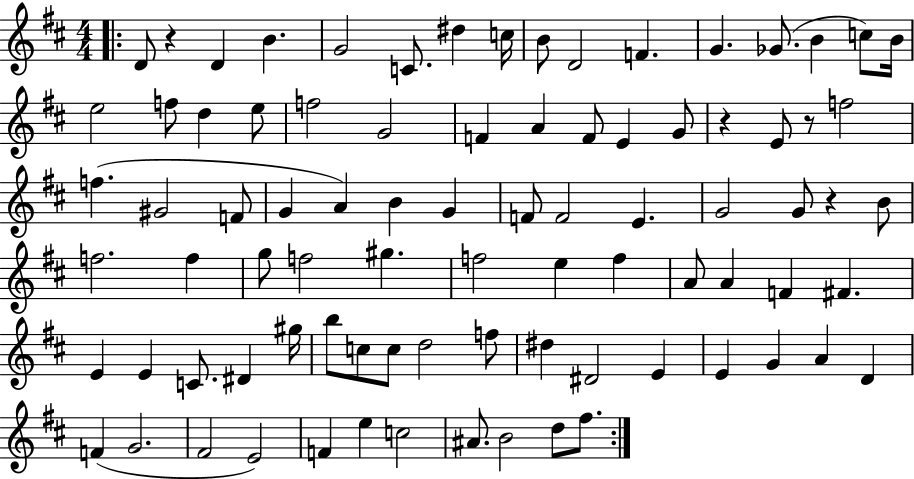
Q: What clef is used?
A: treble